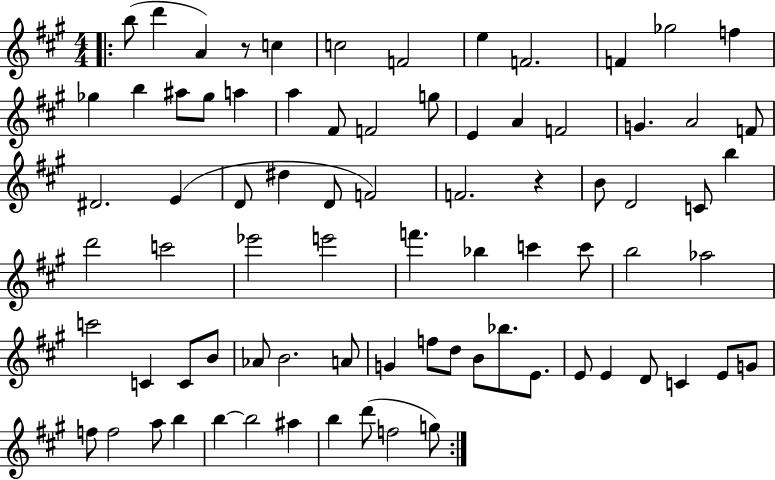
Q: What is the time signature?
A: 4/4